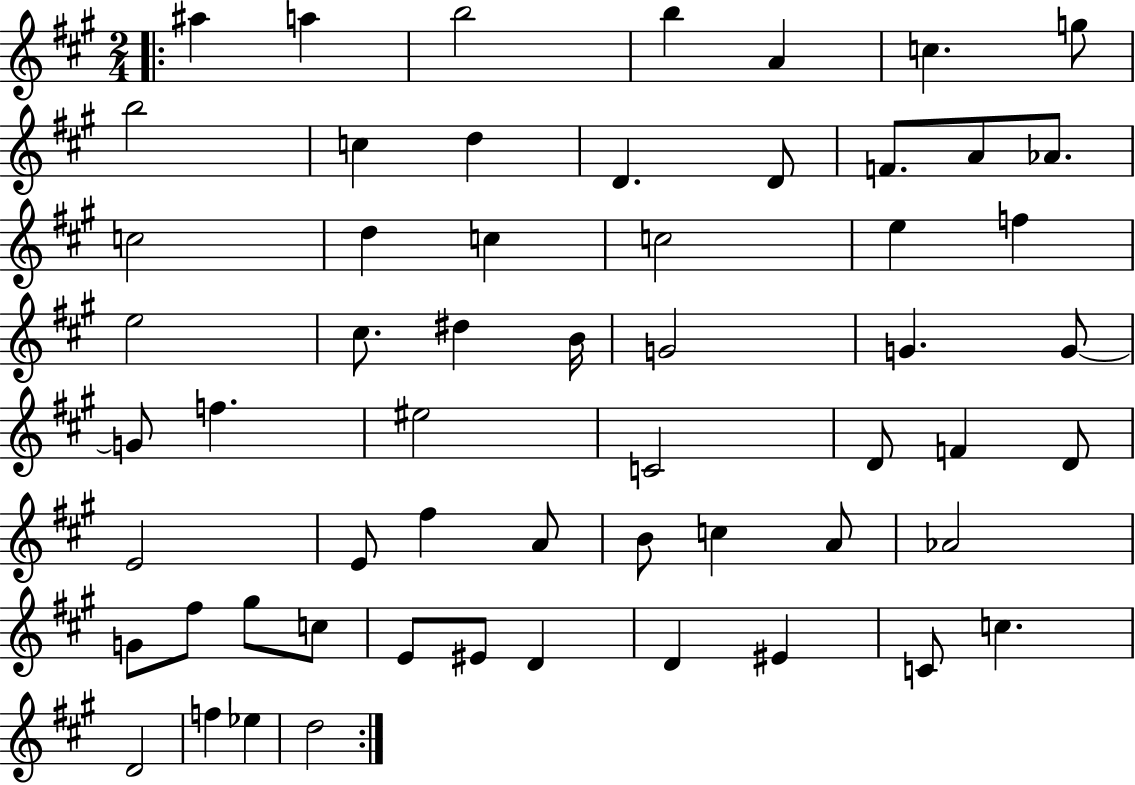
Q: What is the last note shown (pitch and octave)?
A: D5